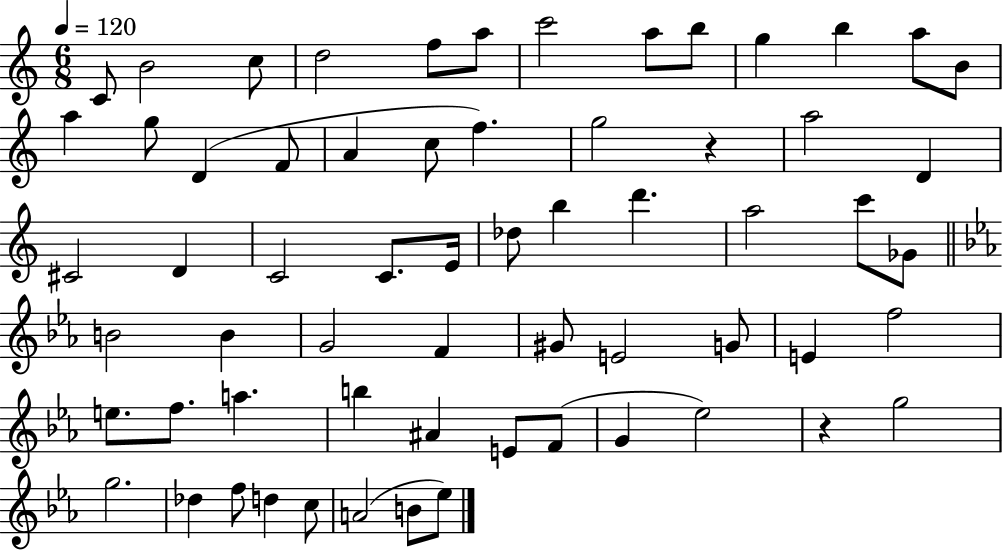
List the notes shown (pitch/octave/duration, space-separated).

C4/e B4/h C5/e D5/h F5/e A5/e C6/h A5/e B5/e G5/q B5/q A5/e B4/e A5/q G5/e D4/q F4/e A4/q C5/e F5/q. G5/h R/q A5/h D4/q C#4/h D4/q C4/h C4/e. E4/s Db5/e B5/q D6/q. A5/h C6/e Gb4/e B4/h B4/q G4/h F4/q G#4/e E4/h G4/e E4/q F5/h E5/e. F5/e. A5/q. B5/q A#4/q E4/e F4/e G4/q Eb5/h R/q G5/h G5/h. Db5/q F5/e D5/q C5/e A4/h B4/e Eb5/e